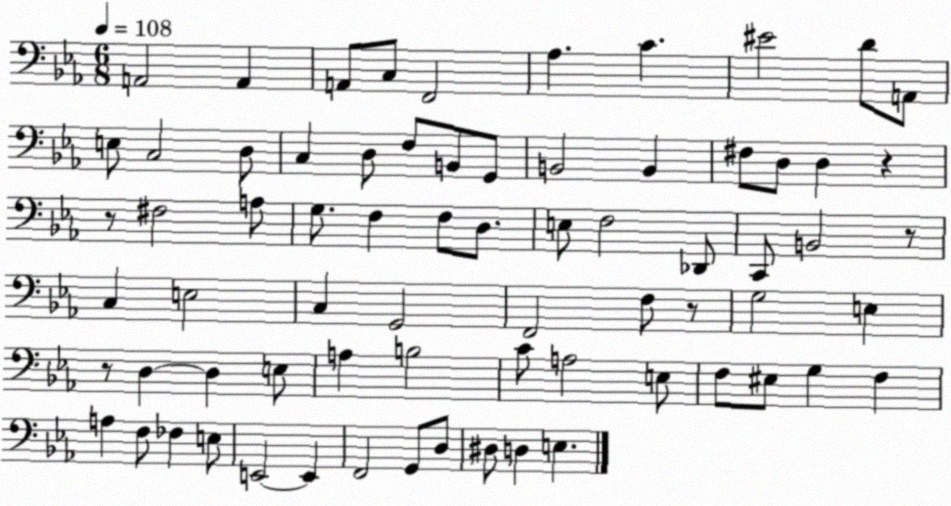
X:1
T:
M:6/8
L:1/8
Q:1/4=108
K:Eb clef=bass
=A,,4 =A,,2 | =A,, C, F,,4 | A,3 C3 | ^E4 D =A,, |
=E, C,4 D, | C,2 D, F, =B,, G,, | =B,,4 =B,,2 | ^F, D, D,2 z2 |
z ^F,4 =A, | G,3/2 F,2 F, D,3/2 | =E, F,4 _D,, | C,, =B,,4 z |
C,2 =E,4 | C,2 G,,4 | F,,4 F, z | G,4 =E,2 |
z D,2- D,2 =E, | =A,2 =B,4 | C =A,4 =E, | F, ^E, G,2 F,2 |
=A,2 F, _F,2 =E, | =E,,4- =E,,2 | F,,4 G,, D, | ^D, =D,2 =E,3 |]